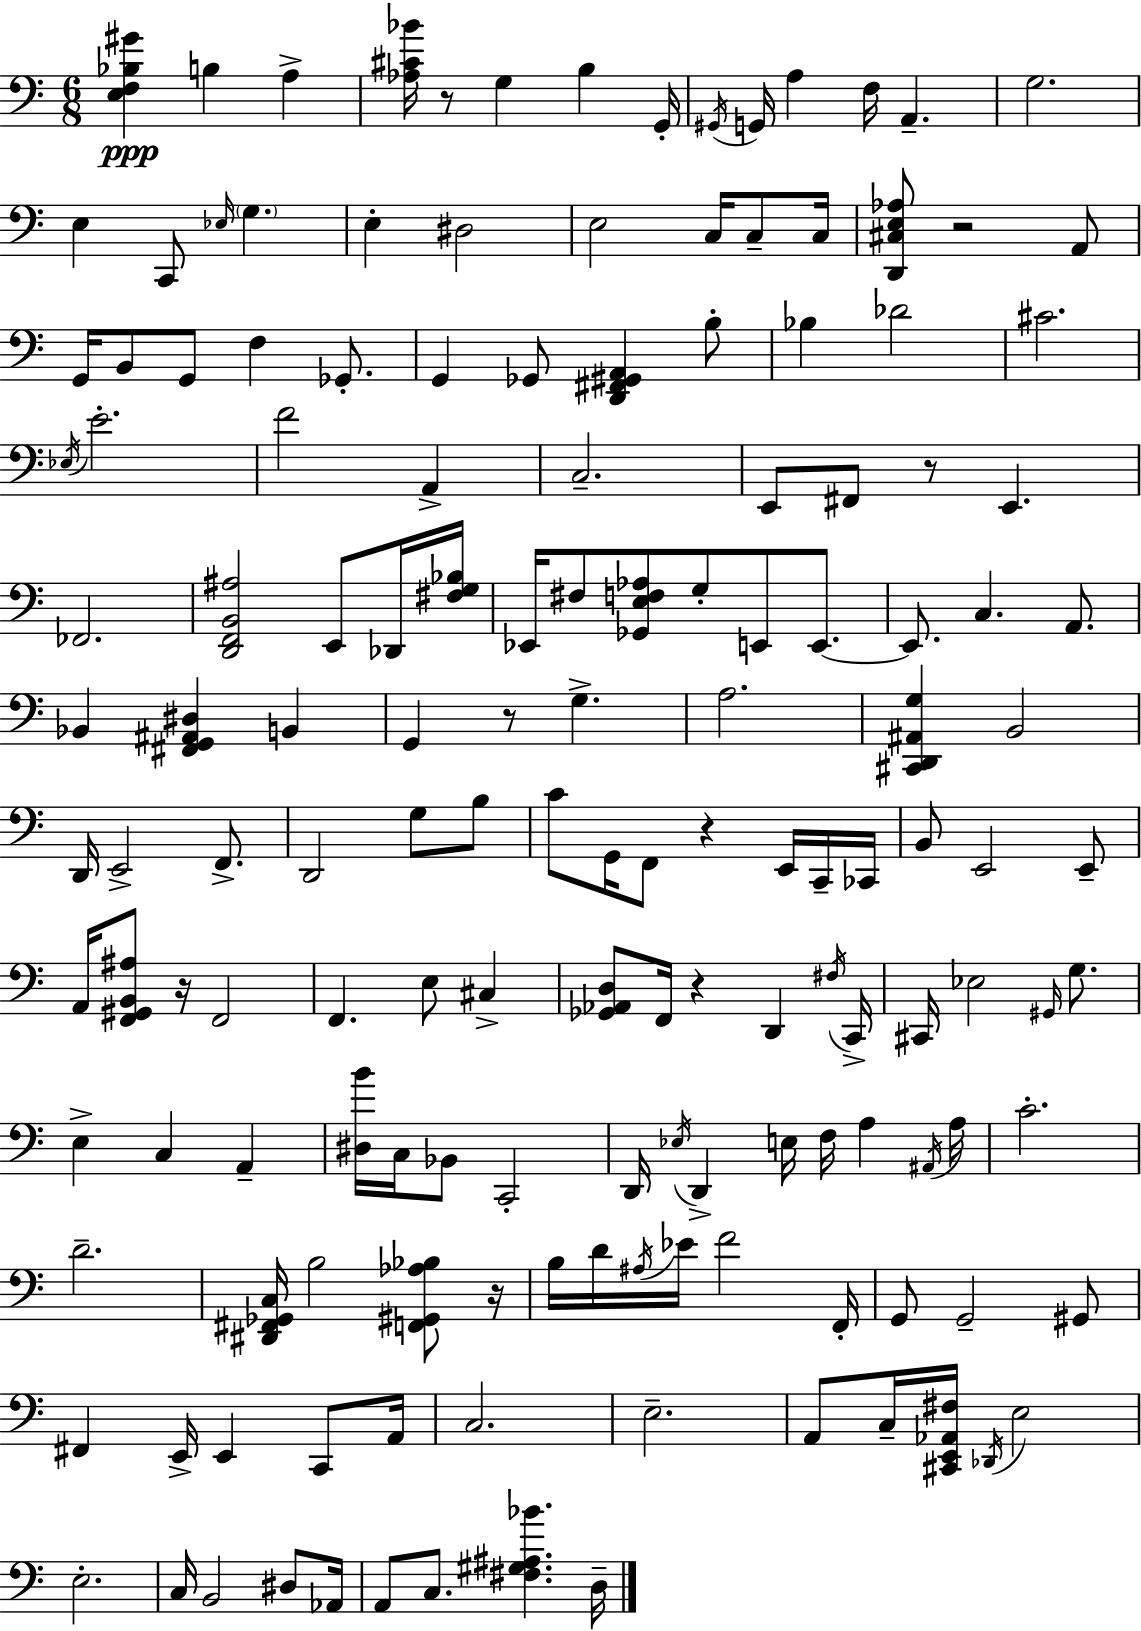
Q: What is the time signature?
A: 6/8